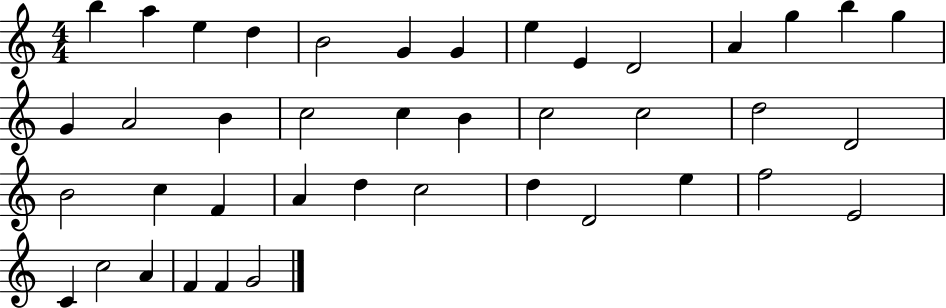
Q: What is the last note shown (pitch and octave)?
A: G4